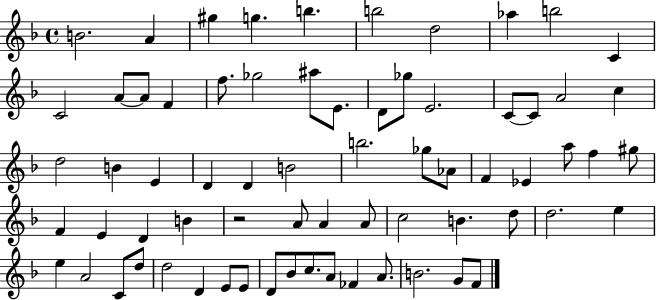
X:1
T:
M:C
L:1/8
K:F
=B6 A2 | ^g2 =g3 =b3 | =b4 d4 | _a2 =b4 C2 |
C4 A- A F2 | f3/2 _g4 ^a E3/2 | D _g E6 | C- C A4 c2 |
d4 =B2 E2 | D2 D2 =B4 | =b6 _g _A | F2 _E2 a f2 ^g |
F2 E2 D2 =B2 | z4 A A2 A | c4 =B3 d | d6 e2 |
e2 A4 C d | d4 D2 E E | D B c3/2 A _F2 A3/2 | =B6 G F |]